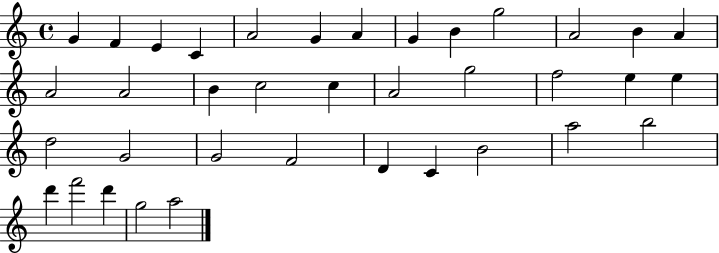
X:1
T:
M:C
L:1/8
K:C
G2 F2 E2 C2 | A4 G2 A2 | G2 B2 g4 | A4 B2 A2 |
A4 A4 | B2 c4 c2 | A4 g4 | f4 e2 e2 |
d4 G4 | G4 F4 | D2 C2 B4 | a4 b4 |
d'2 f'4 d'2 | g4 a4 |]